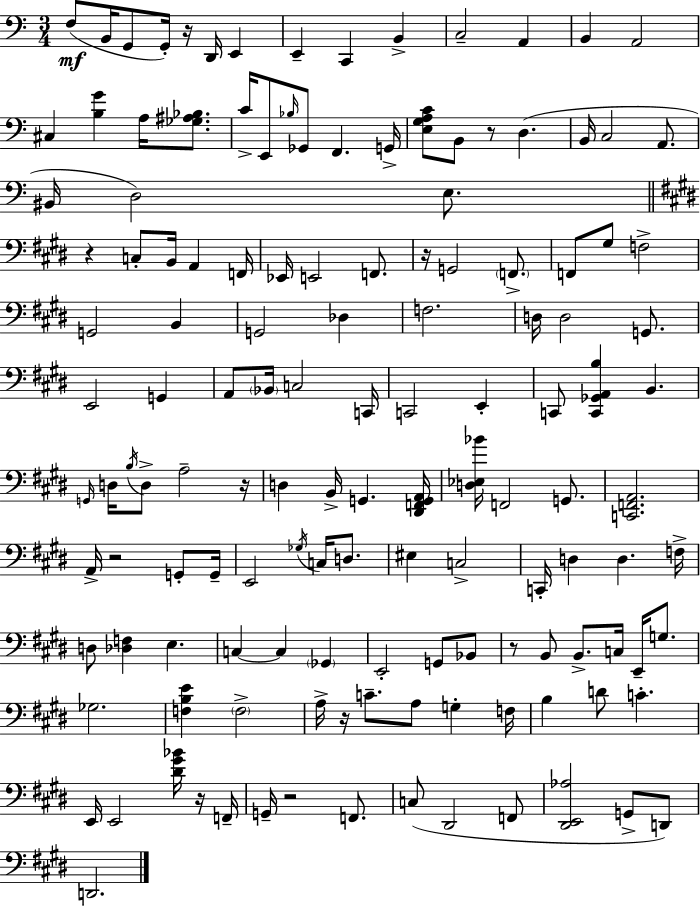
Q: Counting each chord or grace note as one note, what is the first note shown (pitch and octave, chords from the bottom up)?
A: F3